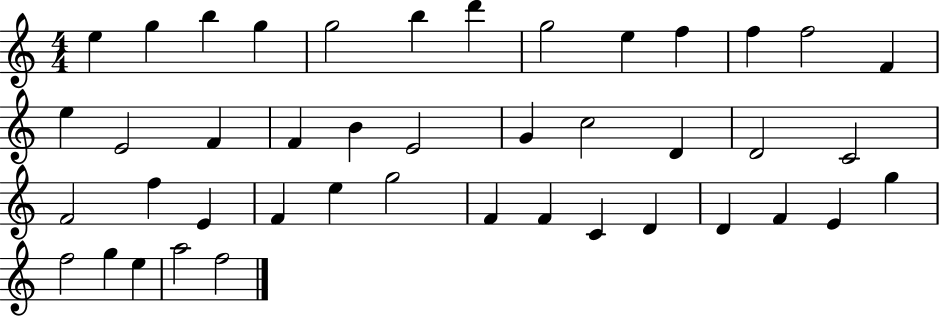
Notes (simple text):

E5/q G5/q B5/q G5/q G5/h B5/q D6/q G5/h E5/q F5/q F5/q F5/h F4/q E5/q E4/h F4/q F4/q B4/q E4/h G4/q C5/h D4/q D4/h C4/h F4/h F5/q E4/q F4/q E5/q G5/h F4/q F4/q C4/q D4/q D4/q F4/q E4/q G5/q F5/h G5/q E5/q A5/h F5/h